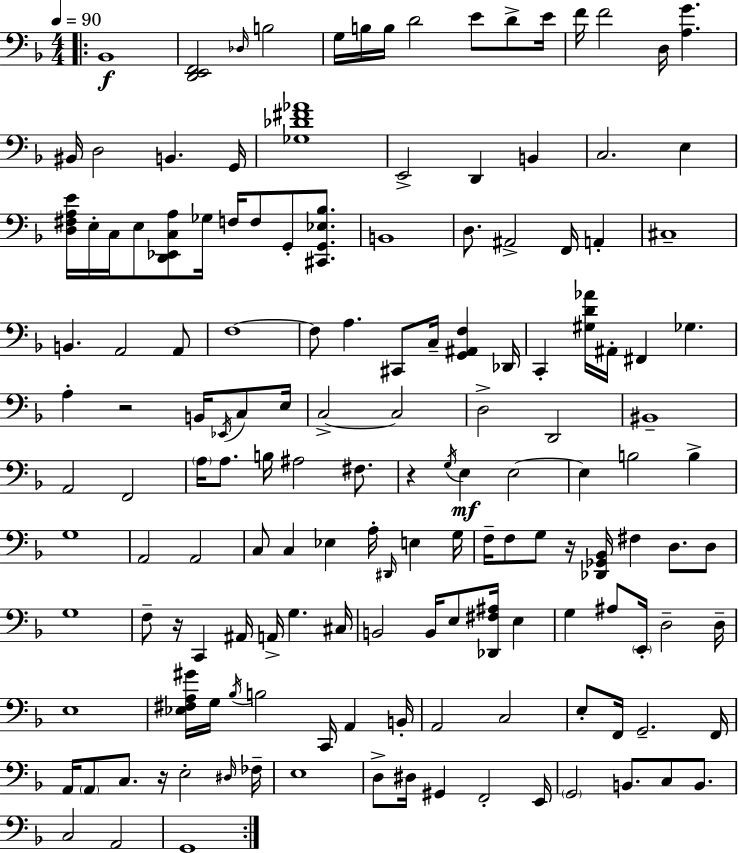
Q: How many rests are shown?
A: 5